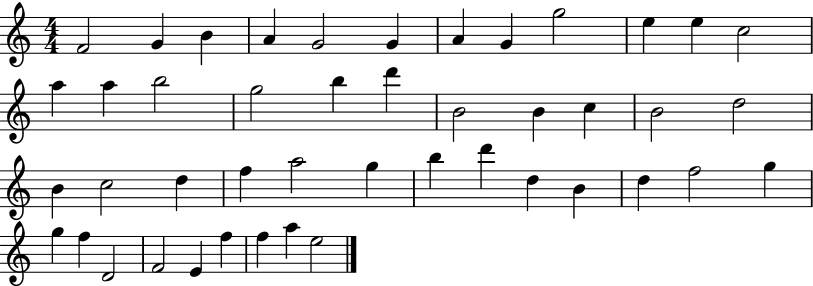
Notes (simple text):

F4/h G4/q B4/q A4/q G4/h G4/q A4/q G4/q G5/h E5/q E5/q C5/h A5/q A5/q B5/h G5/h B5/q D6/q B4/h B4/q C5/q B4/h D5/h B4/q C5/h D5/q F5/q A5/h G5/q B5/q D6/q D5/q B4/q D5/q F5/h G5/q G5/q F5/q D4/h F4/h E4/q F5/q F5/q A5/q E5/h